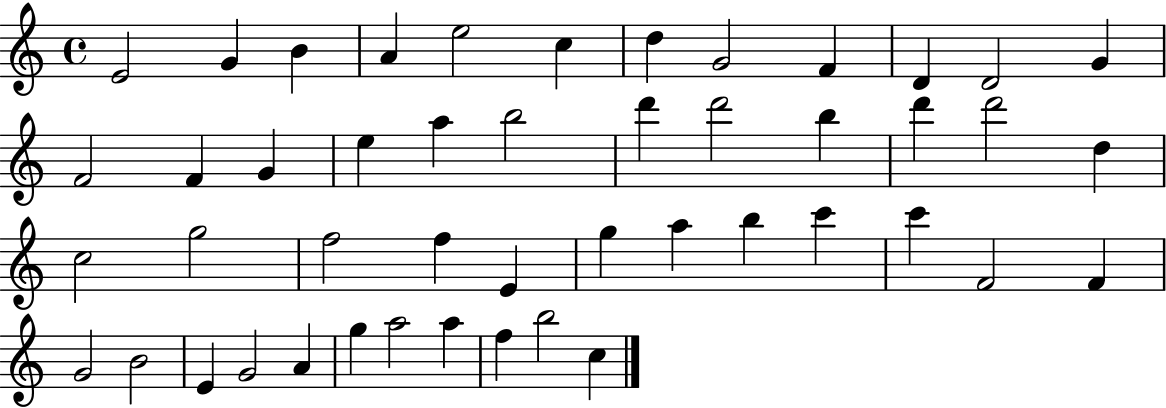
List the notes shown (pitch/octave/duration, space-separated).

E4/h G4/q B4/q A4/q E5/h C5/q D5/q G4/h F4/q D4/q D4/h G4/q F4/h F4/q G4/q E5/q A5/q B5/h D6/q D6/h B5/q D6/q D6/h D5/q C5/h G5/h F5/h F5/q E4/q G5/q A5/q B5/q C6/q C6/q F4/h F4/q G4/h B4/h E4/q G4/h A4/q G5/q A5/h A5/q F5/q B5/h C5/q